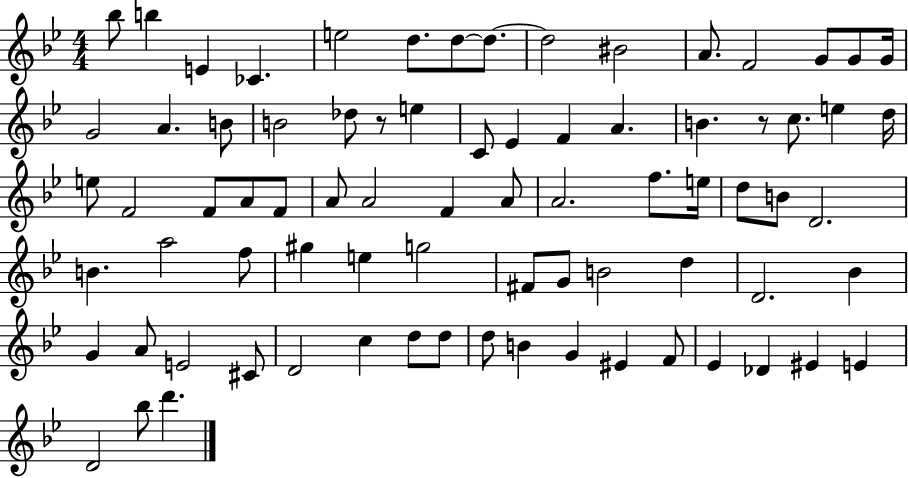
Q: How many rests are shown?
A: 2